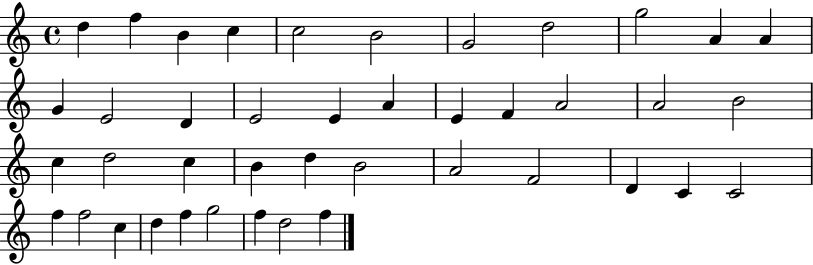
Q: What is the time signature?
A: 4/4